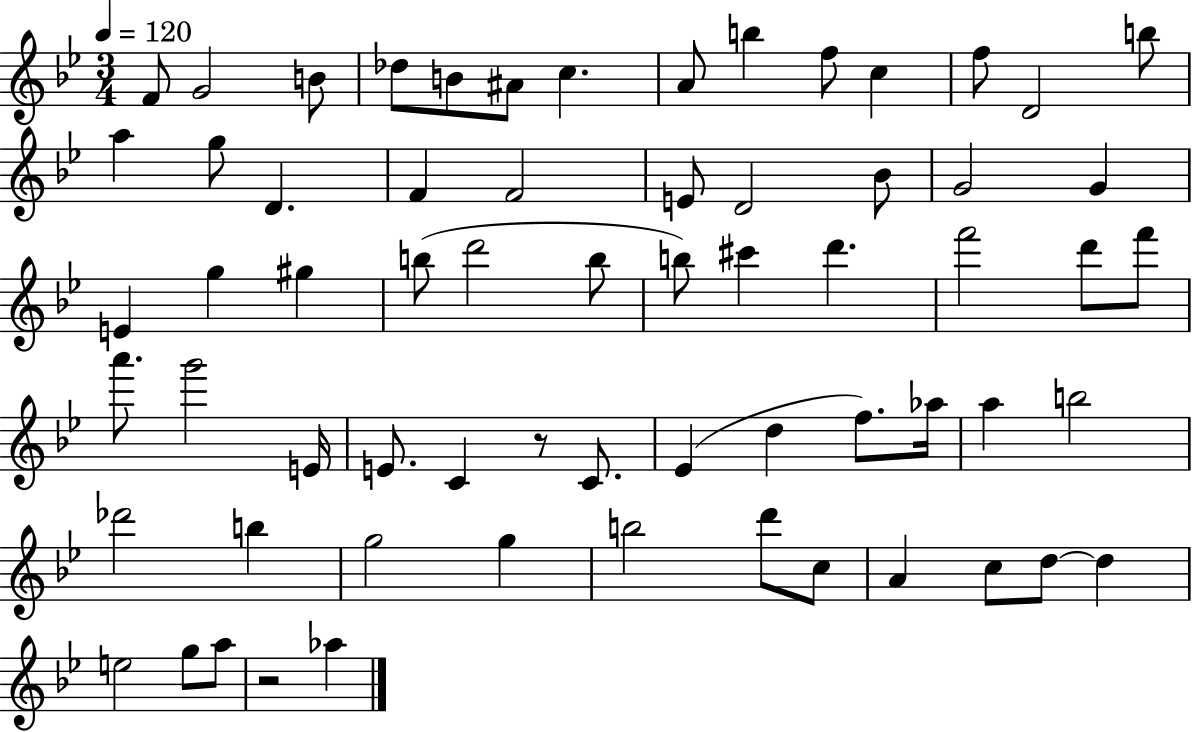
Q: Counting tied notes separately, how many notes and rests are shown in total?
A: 65